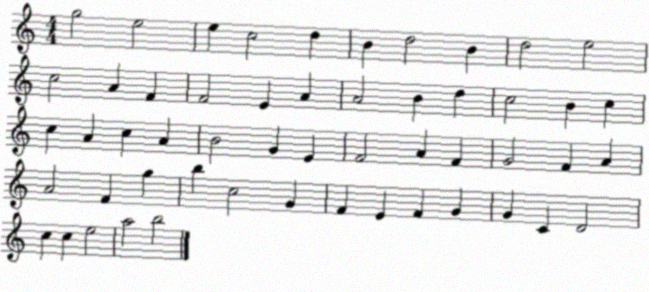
X:1
T:
M:4/4
L:1/8
K:C
g4 e4 | e2 c4 d2 | B2 d4 B2 | d4 e4 |
c4 A2 F2 | F4 E2 A2 | A4 B2 d2 | c4 B2 c2 |
c2 A2 c2 A2 | B4 G2 E2 | F4 A2 F2 | G4 F2 A2 |
A4 F2 g2 | b2 c4 G2 | F2 E2 F2 G2 | G2 C2 D4 |
c2 c2 e4 | a4 b4 |]